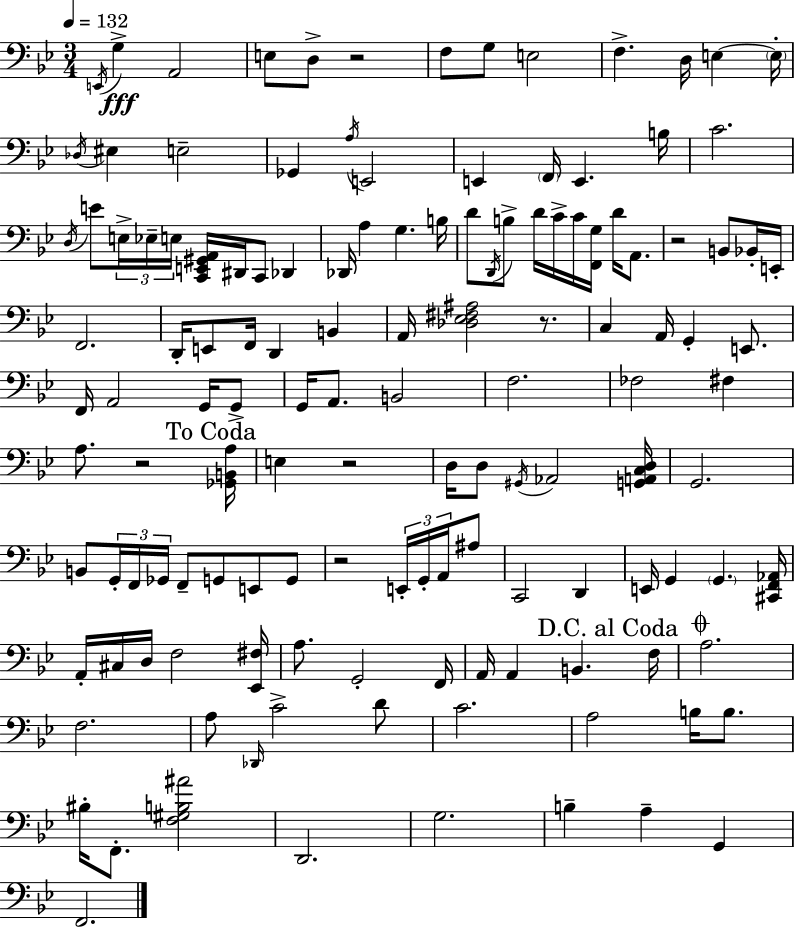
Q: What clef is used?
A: bass